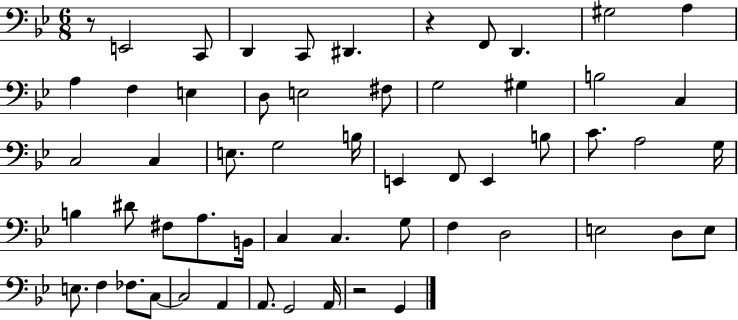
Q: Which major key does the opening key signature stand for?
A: Bb major